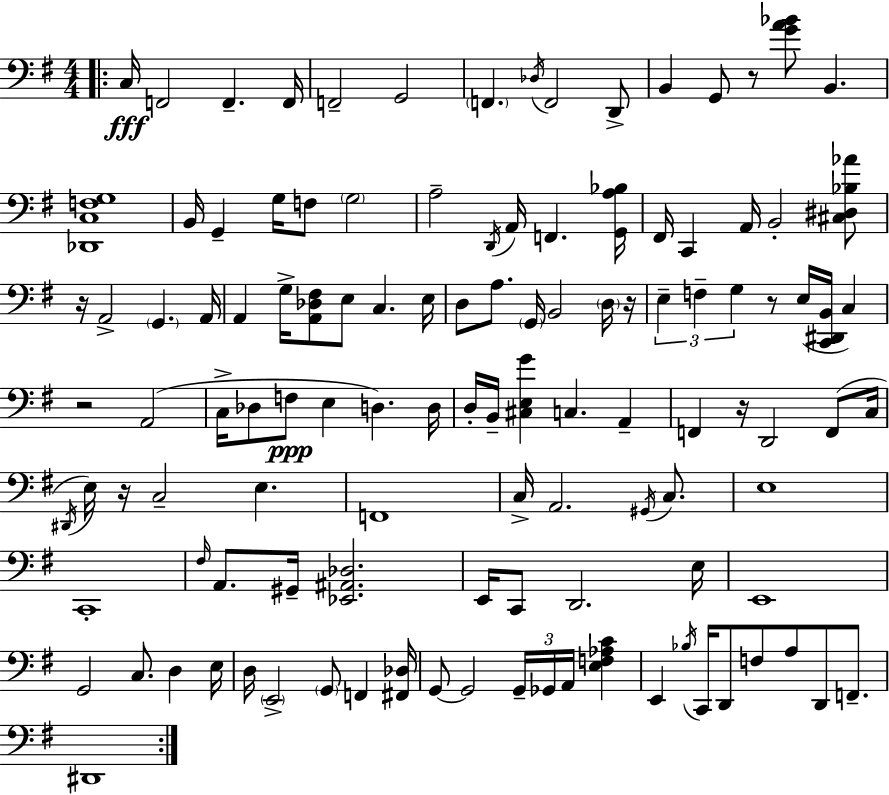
C3/s F2/h F2/q. F2/s F2/h G2/h F2/q. {Db3/s} F2/h D2/e B2/q G2/e R/e [G4,A4,Bb4]/e B2/q. [Db2,C3,F3,G3]/w B2/s G2/q G3/s F3/e G3/h A3/h {D2/s} A2/s F2/q. [G2,A3,Bb3]/s F#2/s C2/q A2/s B2/h [C#3,D#3,Bb3,Ab4]/e R/s A2/h G2/q. A2/s A2/q G3/s [A2,Db3,F#3]/e E3/e C3/q. E3/s D3/e A3/e. G2/s B2/h D3/s R/s 3(E3/q F3/q G3/q) R/e E3/s [C2,D#2,B2]/s C3/q R/h A2/h C3/s Db3/e F3/e E3/q D3/q. D3/s D3/s B2/s [C#3,E3,G4]/q C3/q. A2/q F2/q R/s D2/h F2/e C3/s {D#2/s} E3/s R/s C3/h E3/q. F2/w C3/s A2/h. {G#2/s} C3/e. E3/w C2/w {F#3/s} A2/e. G#2/s [Eb2,A#2,Db3]/h. E2/s C2/e D2/h. E3/s E2/w G2/h C3/e. D3/q E3/s D3/s E2/h G2/e F2/q [F#2,Db3]/s G2/e G2/h 3(G2/s Gb2/s A2/s) [E3,F3,Ab3,C4]/q E2/q {Bb3/s} C2/s D2/e F3/e A3/e D2/e F2/e. D#2/w